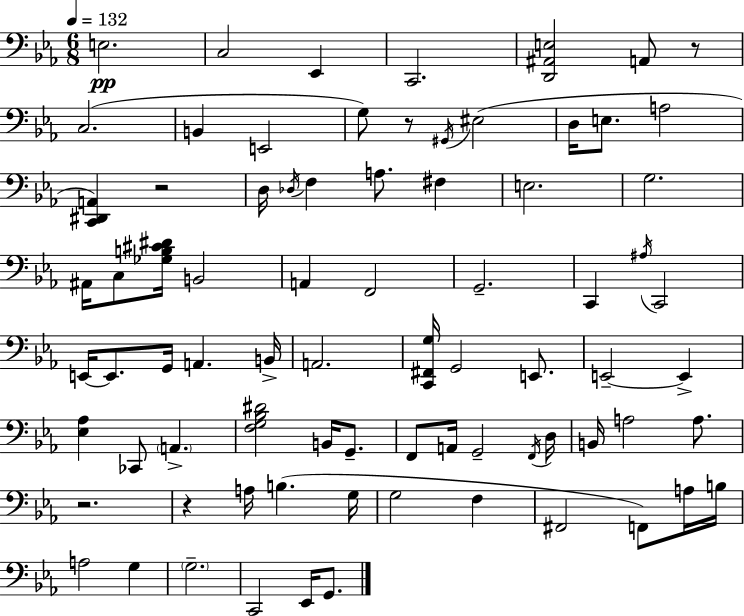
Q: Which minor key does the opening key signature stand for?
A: C minor